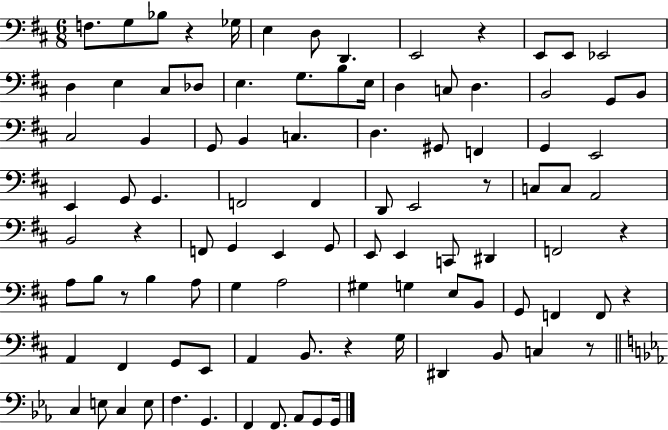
{
  \clef bass
  \numericTimeSignature
  \time 6/8
  \key d \major
  f8. g8 bes8 r4 ges16 | e4 d8 d,4. | e,2 r4 | e,8 e,8 ees,2 | \break d4 e4 cis8 des8 | e4. g8. b8 e16 | d4 c8 d4. | b,2 g,8 b,8 | \break cis2 b,4 | g,8 b,4 c4. | d4. gis,8 f,4 | g,4 e,2 | \break e,4 g,8 g,4. | f,2 f,4 | d,8 e,2 r8 | c8 c8 a,2 | \break b,2 r4 | f,8 g,4 e,4 g,8 | e,8 e,4 c,8 dis,4 | f,2 r4 | \break a8 b8 r8 b4 a8 | g4 a2 | gis4 g4 e8 b,8 | g,8 f,4 f,8 r4 | \break a,4 fis,4 g,8 e,8 | a,4 b,8. r4 g16 | dis,4 b,8 c4 r8 | \bar "||" \break \key ees \major c4 e8 c4 e8 | f4. g,4. | f,4 f,8. aes,8 g,8 g,16 | \bar "|."
}